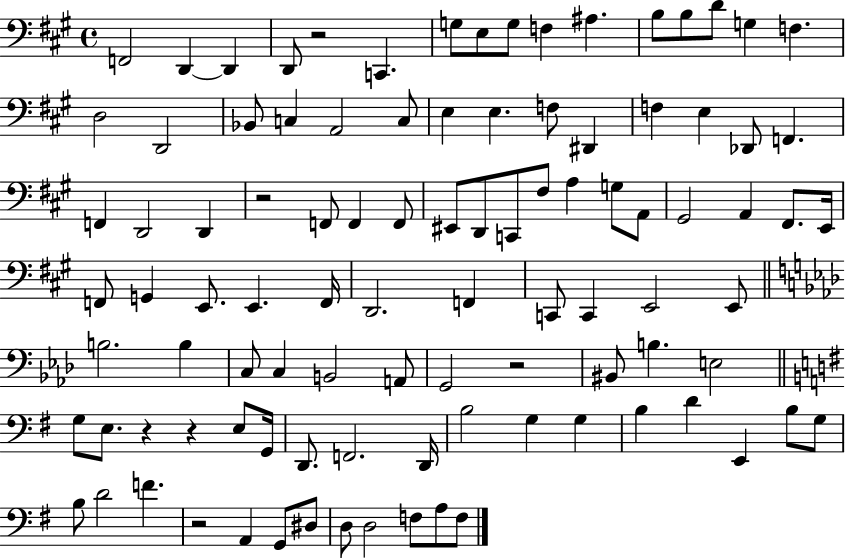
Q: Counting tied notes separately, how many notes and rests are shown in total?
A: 99